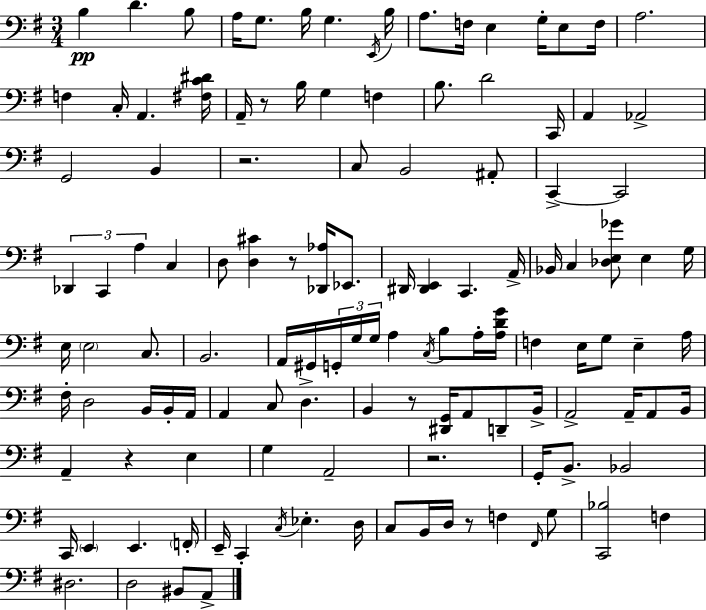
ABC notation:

X:1
T:
M:3/4
L:1/8
K:Em clef=bass
!pp!B,2 D3 B, | A,/2 G,3/2 B,/2 G,3 {/E,,/2} B,/2 | A,3/2 =F,/2 E,2 .G,/2 E, =F,/2 | A,6 |
=F,2 .C,/2 A,,3 [^F,C^D]/2 | !tenuto!A,,/2 z B,/2 G,2 =F,2 | B,3/2 D4 C,,/2 | A,,2 !accent!_A,,4 |
G,,4 B,,2 | z6 | C, B,,4 .^A,, | !accent!C,,2- C,,4 |
(3_D,,2 C,,2 A,2 C,2 | D, [D,^C]2 z [_D,,_A,]/2 _E,,3/2 | ^D,,/2 [^D,,E,,]2 C,,3 !accent!A,,/2 | _B,,/2 C,2 [_D,E,_G] E,2 =G,/2 |
E,/2 E,4 C,3/2 | B,,6 | A,,/2 ^G,,/2 (3.=G,,/2 =G,/2 =G,/2 A,2 {/C,/2} B, .A,/2 [A,D=G]/2 | =F,2 E,/2 G, !tenuto!E,2 A,/2 |
.F,/2 D,4 B,,/2 .B,,/2 A,,/2 | A,,2 C, !accent!D,3 | B,,2 z [^D,,G,,]/2 A,, !tenuto!=D,, !accent!B,,/2 | !accent!A,,4 !tenuto!A,,/2 A,, B,,/2 |
!tenuto!A,,2 z2 E,2 | G,2 !tenuto!A,,4 | z6 | .G,,/2 !accent!B,,3/2 _B,,4 |
C,,/2 E,,2 E,,3 .=F,,/2 | !tenuto!E,,/2 .C,,2 {/C,/2} ._E,3 D,/2 | C, B,,/2 D,/2 z =F,2 {^F,,/2} G, | [C,,_B,]4 =F,2 |
^D,6 | D,4 ^B,, !accent!A,, |]